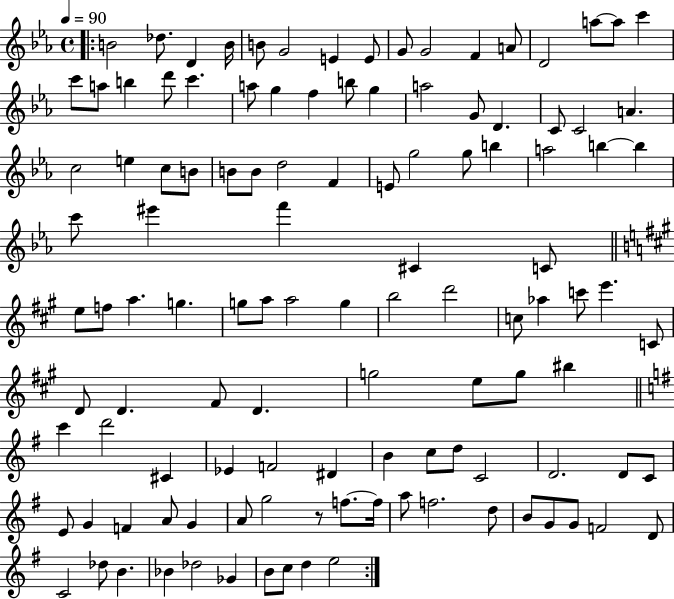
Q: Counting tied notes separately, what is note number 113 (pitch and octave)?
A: C5